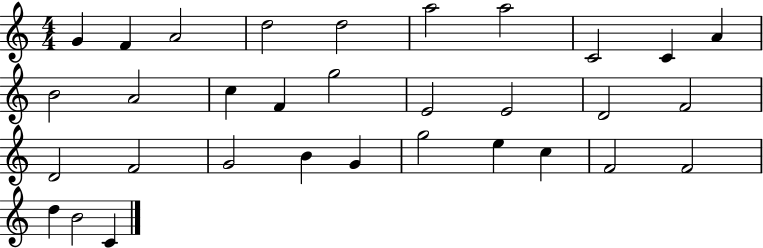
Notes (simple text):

G4/q F4/q A4/h D5/h D5/h A5/h A5/h C4/h C4/q A4/q B4/h A4/h C5/q F4/q G5/h E4/h E4/h D4/h F4/h D4/h F4/h G4/h B4/q G4/q G5/h E5/q C5/q F4/h F4/h D5/q B4/h C4/q